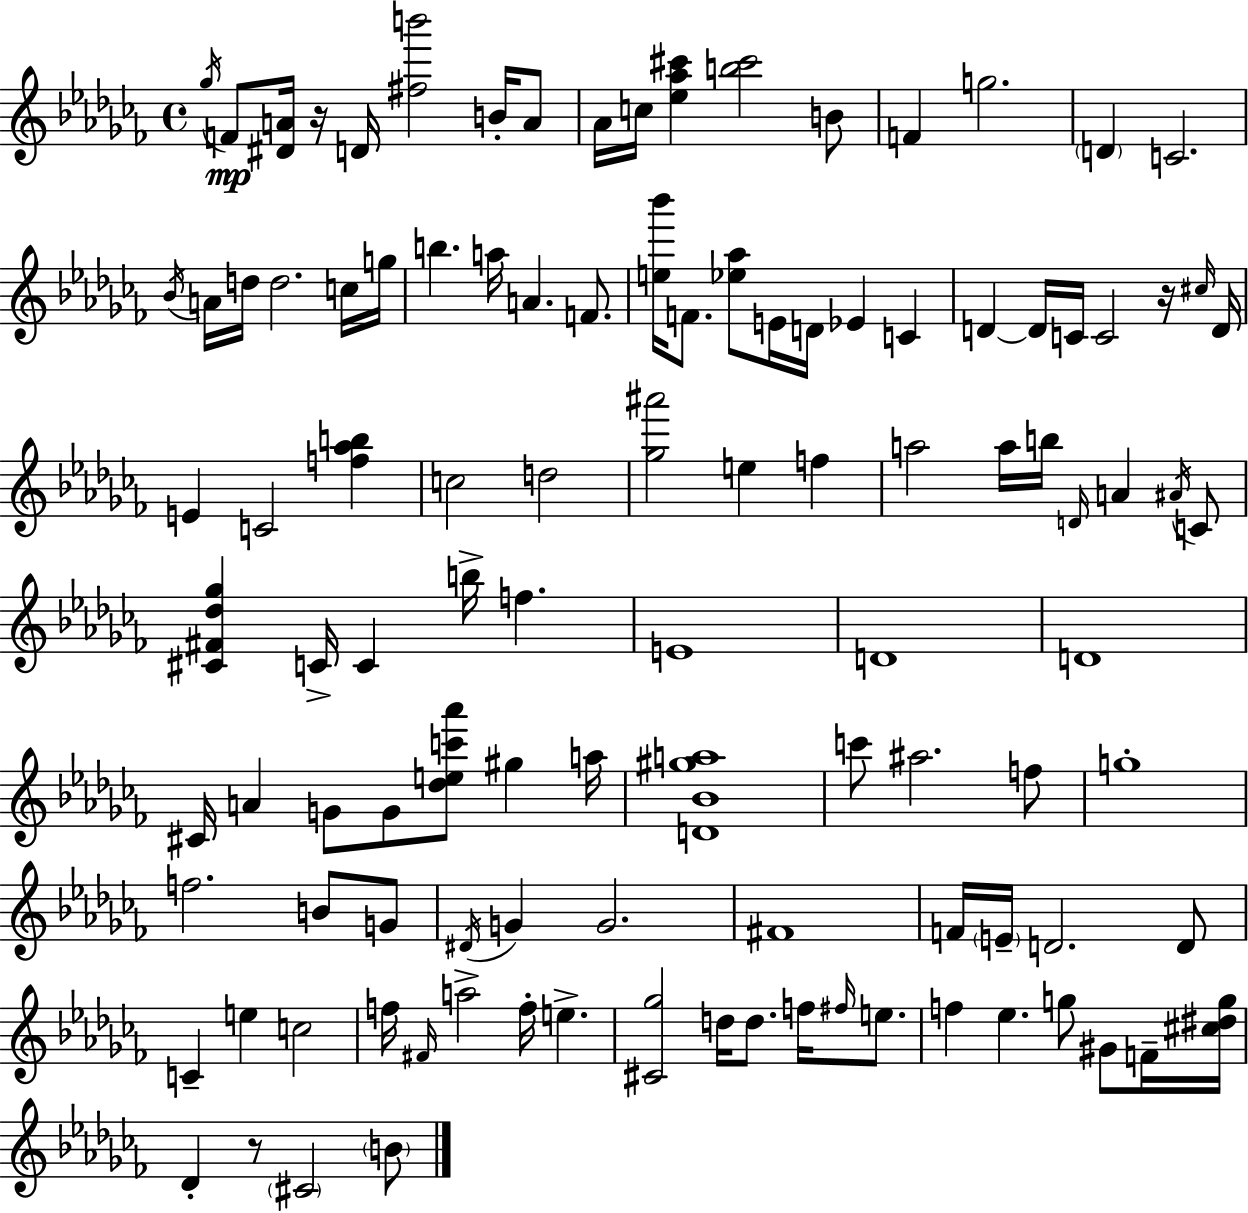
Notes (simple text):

{Gb5/s} F4/e [D#4,A4]/s R/s D4/s [F#5,B6]/h B4/s A4/e Ab4/s C5/s [Eb5,Ab5,C#6]/q [B5,C#6]/h B4/e F4/q G5/h. D4/q C4/h. {Bb4/s} A4/s D5/s D5/h. C5/s G5/s B5/q. A5/s A4/q. F4/e. [E5,Bb6]/s F4/e. [Eb5,Ab5]/e E4/s D4/s Eb4/q C4/q D4/q D4/s C4/s C4/h R/s {C#5/s} D4/s E4/q C4/h [F5,Ab5,B5]/q C5/h D5/h [Gb5,A#6]/h E5/q F5/q A5/h A5/s B5/s {D4/s} A4/q {A#4/s} C4/e [C#4,F#4,Db5,Gb5]/q C4/s C4/q B5/s F5/q. E4/w D4/w D4/w C#4/s A4/q G4/e G4/e [Db5,E5,C6,Ab6]/e G#5/q A5/s [D4,Bb4,G#5,A5]/w C6/e A#5/h. F5/e G5/w F5/h. B4/e G4/e {D#4/s} G4/q G4/h. F#4/w F4/s E4/s D4/h. D4/e C4/q E5/q C5/h F5/s {F#4/s} A5/h F5/s E5/q. [C#4,Gb5]/h D5/s D5/e. F5/s {F#5/s} E5/e. F5/q Eb5/q. G5/e G#4/e F4/s [C#5,D#5,G5]/s Db4/q R/e C#4/h B4/e